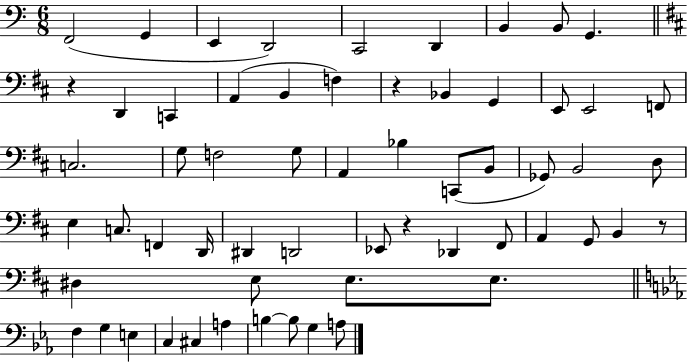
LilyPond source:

{
  \clef bass
  \numericTimeSignature
  \time 6/8
  \key c \major
  f,2( g,4 | e,4 d,2) | c,2 d,4 | b,4 b,8 g,4. | \break \bar "||" \break \key d \major r4 d,4 c,4 | a,4( b,4 f4) | r4 bes,4 g,4 | e,8 e,2 f,8 | \break c2. | g8 f2 g8 | a,4 bes4 c,8( b,8 | ges,8) b,2 d8 | \break e4 c8. f,4 d,16 | dis,4 d,2 | ees,8 r4 des,4 fis,8 | a,4 g,8 b,4 r8 | \break dis4 e8 e8. e8. | \bar "||" \break \key ees \major f4 g4 e4 | c4 cis4 a4 | b4~ b8 g4 a8 | \bar "|."
}